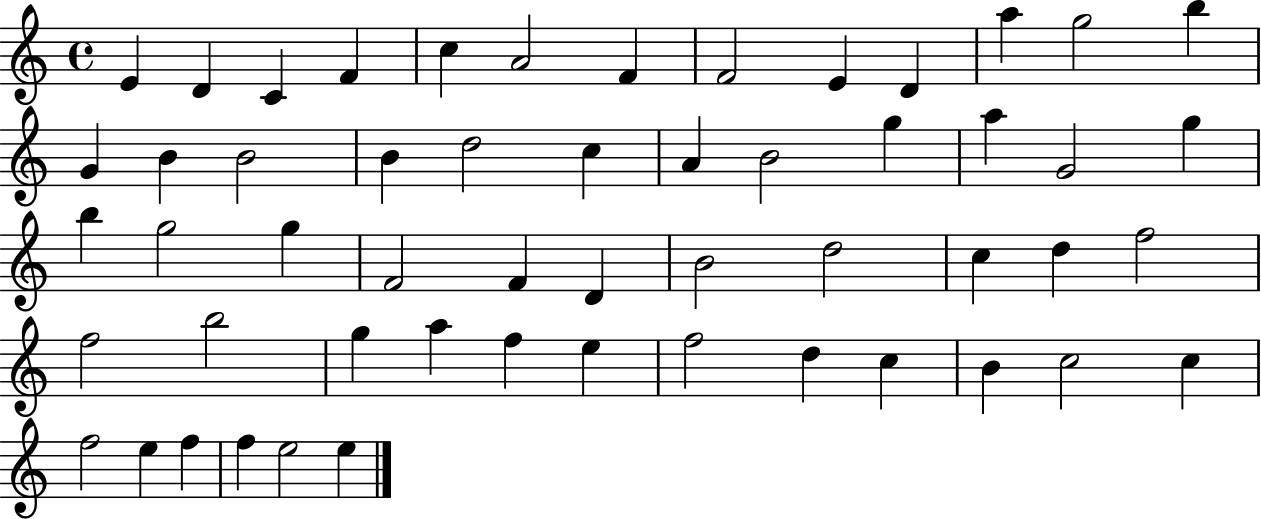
X:1
T:
M:C
L:1/8
K:C
E2 D2 C2 F2 | c2 A4 F2 | F4 E2 D2 | a2 g4 b2 |
G2 B2 B4 | B2 d4 c2 | A2 B4 g2 | a2 G4 g2 |
b2 g4 g2 | F4 F2 D2 | B4 d4 | c2 d2 f4 |
f4 b4 | g2 a2 f2 e2 | f4 d2 c2 | B2 c4 c2 |
f4 e2 f2 | f2 e4 e2 |]